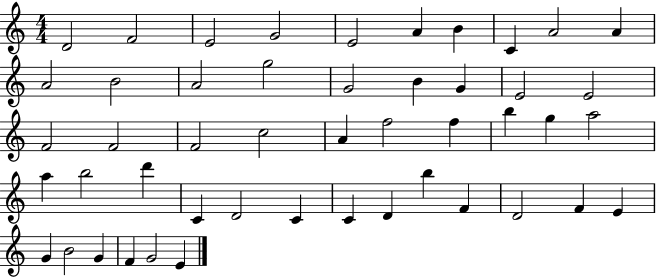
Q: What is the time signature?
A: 4/4